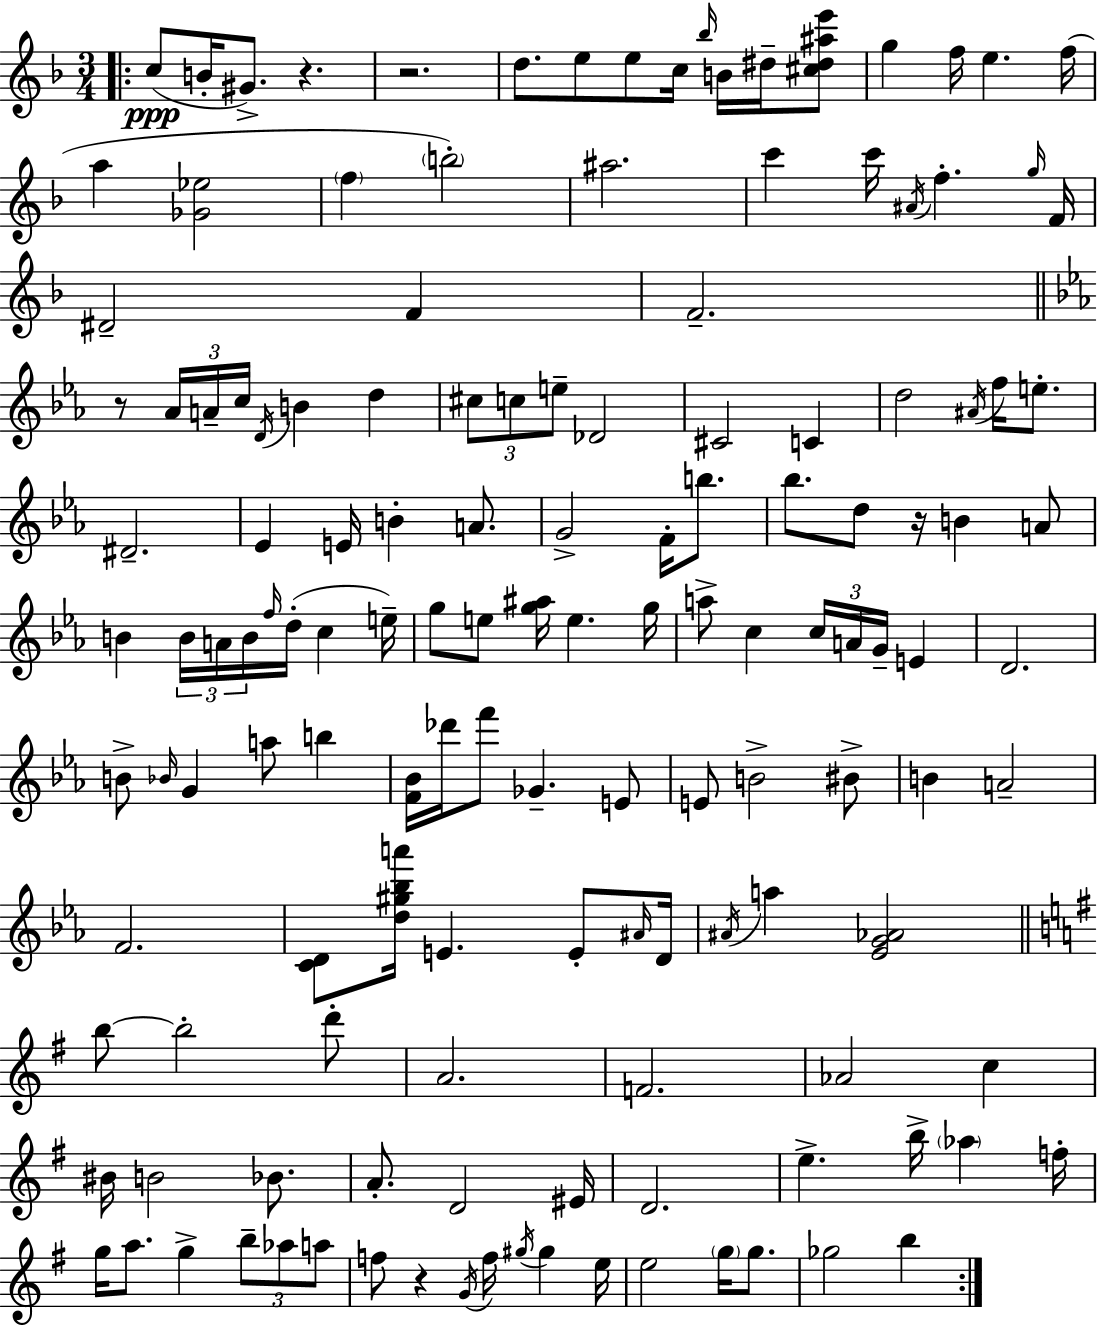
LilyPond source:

{
  \clef treble
  \numericTimeSignature
  \time 3/4
  \key f \major
  \repeat volta 2 { \bar ".|:" c''8(\ppp b'16-. gis'8.->) r4. | r2. | d''8. e''8 e''8 c''16 \grace { bes''16 } b'16 dis''16-- <cis'' dis'' ais'' e'''>8 | g''4 f''16 e''4. f''16( | \break a''4 <ges' ees''>2 | \parenthesize f''4 \parenthesize b''2-.) | ais''2. | c'''4 c'''16 \acciaccatura { ais'16 } f''4.-. \grace { g''16 } f'16 | \break dis'2-- f'4 | f'2.-- | \bar "||" \break \key ees \major r8 \tuplet 3/2 { aes'16 a'16-- c''16 } \acciaccatura { d'16 } b'4 d''4 | \tuplet 3/2 { cis''8 c''8 e''8-- } des'2 | cis'2 c'4 | d''2 \acciaccatura { ais'16 } f''16 e''8.-. | \break dis'2.-- | ees'4 e'16 b'4-. a'8. | g'2-> f'16-. b''8. | bes''8. d''8 r16 b'4 a'8 | \break b'4 \tuplet 3/2 { b'16 a'16 b'16 } \grace { f''16 }( d''16-. c''4 e''16--) | g''8 e''8 <g'' ais''>16 e''4. g''16 | a''8-> c''4 \tuplet 3/2 { c''16 a'16 g'16-- } e'4 | d'2. | \break b'8-> \grace { bes'16 } g'4 a''8 b''4 | <f' bes'>16 des'''16 f'''8 ges'4.-- e'8 | e'8 b'2-> bis'8-> | b'4 a'2-- | \break f'2. | <c' d'>8 <d'' gis'' bes'' a'''>16 e'4. e'8-. \grace { ais'16 } d'16 | \acciaccatura { ais'16 } a''4 <ees' g' aes'>2 | \bar "||" \break \key e \minor b''8~ b''2-. d'''8-. | a'2. | f'2. | aes'2 c''4 | \break bis'16 b'2 bes'8. | a'8.-. d'2 eis'16 | d'2. | e''4.-> b''16-> \parenthesize aes''4 f''16-. | \break g''16 a''8. g''4-> \tuplet 3/2 { b''8-- aes''8 a''8 } | f''8 r4 \acciaccatura { g'16 } f''16 \acciaccatura { gis''16 } gis''4 e''16 | e''2 \parenthesize g''16 g''8. | ges''2 b''4 | \break }
}